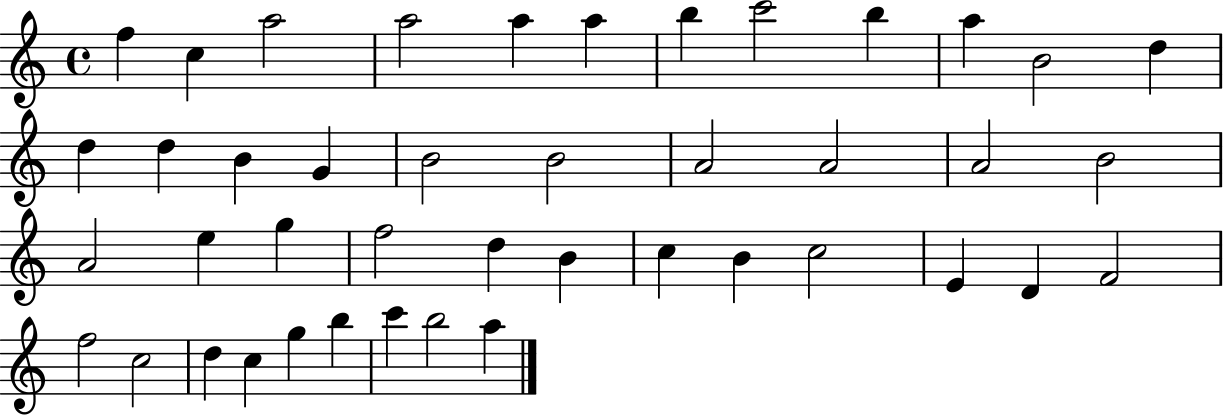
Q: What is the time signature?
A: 4/4